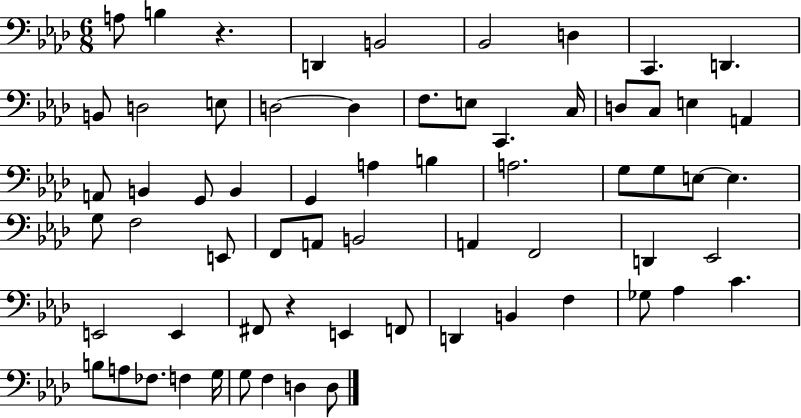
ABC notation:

X:1
T:
M:6/8
L:1/8
K:Ab clef=bass
=A, =B,2 z3 | =D,,2 =B,,4 | B,,4 =D,2 | C,,3 =D,,3 |
=B,, =D,4 =E, | =D,4- =D,2 | F,3/2 =E, C,,3 C,/2 | =D, C, =E,2 =A,,2 |
=A,, =B,,2 G,, =B,,2 | G,,2 =A,2 =B,2 | =A,6 | G, G, =E,- =E,3 |
G, F,4 =E,, | F,, =A,, =B,,4 | =A,,2 F,,4 | =D,,2 E,,4 |
=E,,4 =E,,2 | ^F,, z2 =E,,2 =F,, | =D,,2 =B,,2 F,2 | _G, A,2 C3 |
=B, =A, _F,3/2 =F,2 G,/2 | G, F,2 =D,2 =D, |]